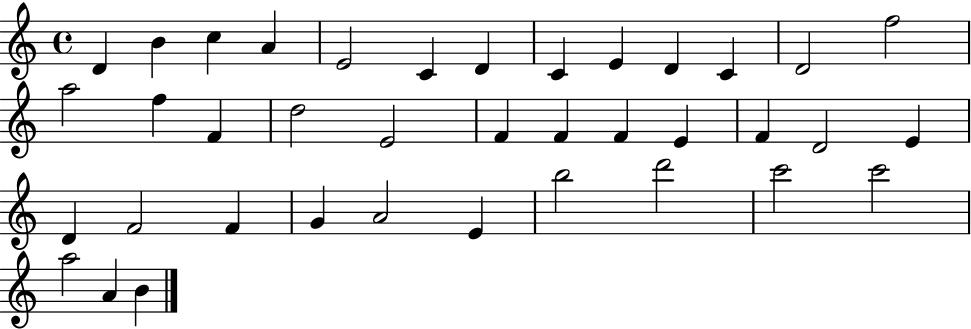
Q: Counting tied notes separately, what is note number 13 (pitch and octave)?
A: F5